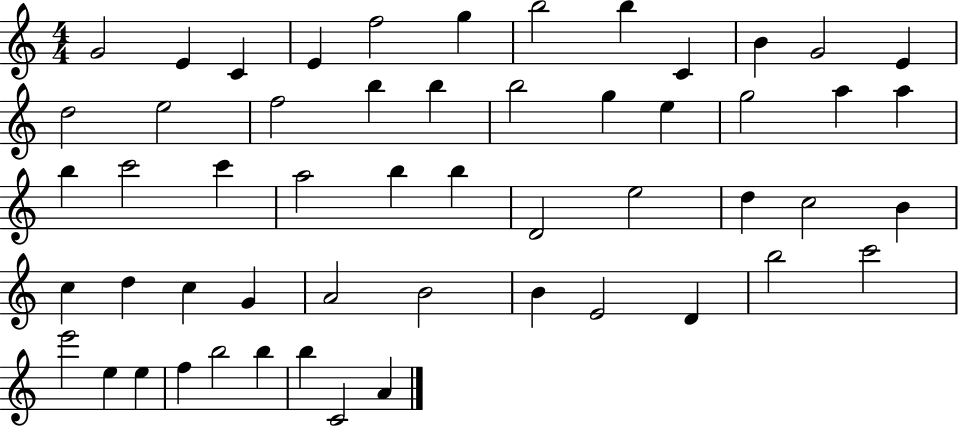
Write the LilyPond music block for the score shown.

{
  \clef treble
  \numericTimeSignature
  \time 4/4
  \key c \major
  g'2 e'4 c'4 | e'4 f''2 g''4 | b''2 b''4 c'4 | b'4 g'2 e'4 | \break d''2 e''2 | f''2 b''4 b''4 | b''2 g''4 e''4 | g''2 a''4 a''4 | \break b''4 c'''2 c'''4 | a''2 b''4 b''4 | d'2 e''2 | d''4 c''2 b'4 | \break c''4 d''4 c''4 g'4 | a'2 b'2 | b'4 e'2 d'4 | b''2 c'''2 | \break e'''2 e''4 e''4 | f''4 b''2 b''4 | b''4 c'2 a'4 | \bar "|."
}